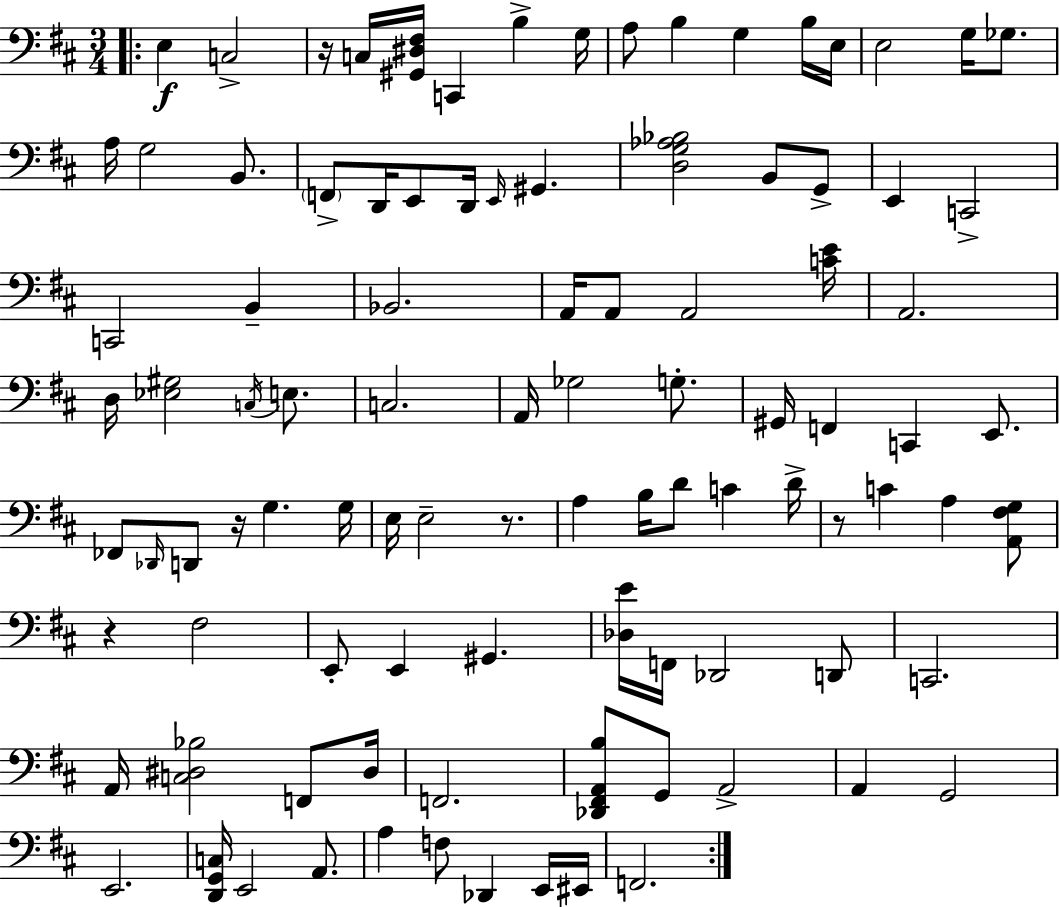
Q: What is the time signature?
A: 3/4